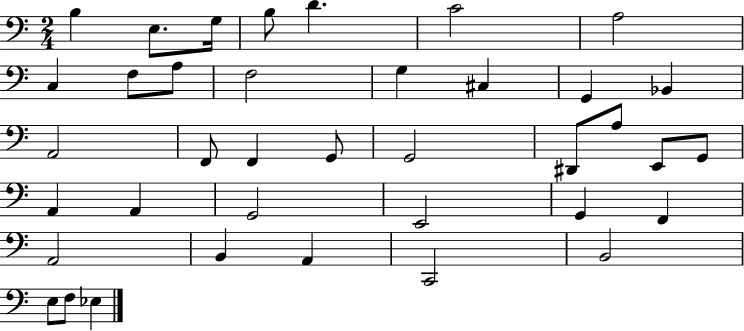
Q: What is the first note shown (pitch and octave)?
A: B3